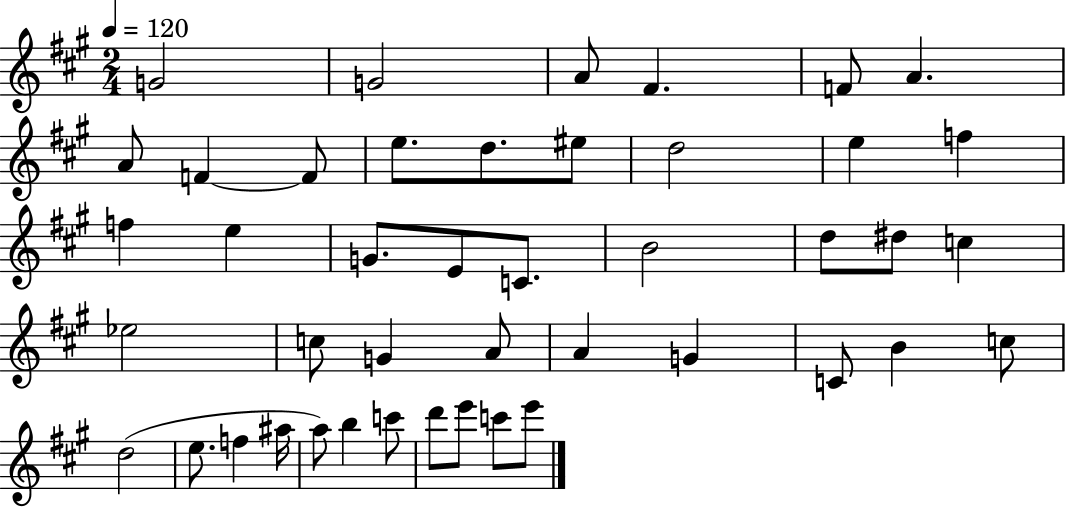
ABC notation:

X:1
T:
M:2/4
L:1/8
Q:1/4=120
K:A
=G4 | =G4 | A F3 | =F A3 |
A =F2- =F | e3/2 d3/2 ^e | d4 | e2 =f2 |
=f2 e2 | =G3/2 E =C3/2 | B4 | d ^d =c2 |
_e4 | =c =G2 A | A2 =G2 | =C B2 =c |
(d4 | e3/2 =f2 ^a/2 | a) b2 =c' | d' e' =c' e' |]